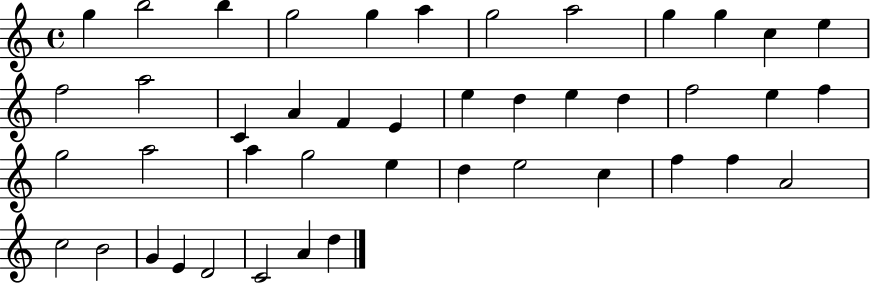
G5/q B5/h B5/q G5/h G5/q A5/q G5/h A5/h G5/q G5/q C5/q E5/q F5/h A5/h C4/q A4/q F4/q E4/q E5/q D5/q E5/q D5/q F5/h E5/q F5/q G5/h A5/h A5/q G5/h E5/q D5/q E5/h C5/q F5/q F5/q A4/h C5/h B4/h G4/q E4/q D4/h C4/h A4/q D5/q